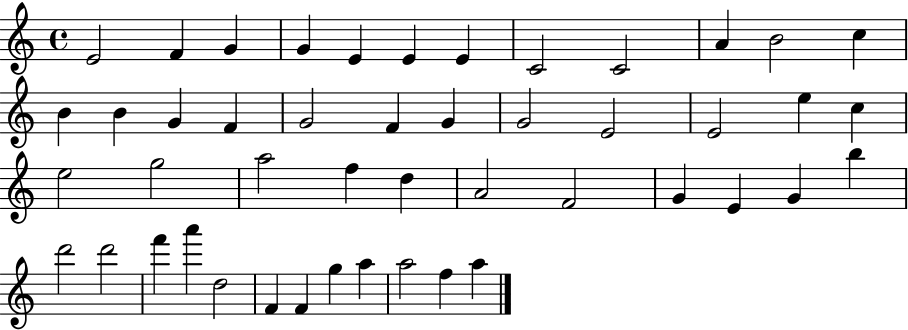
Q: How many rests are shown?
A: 0